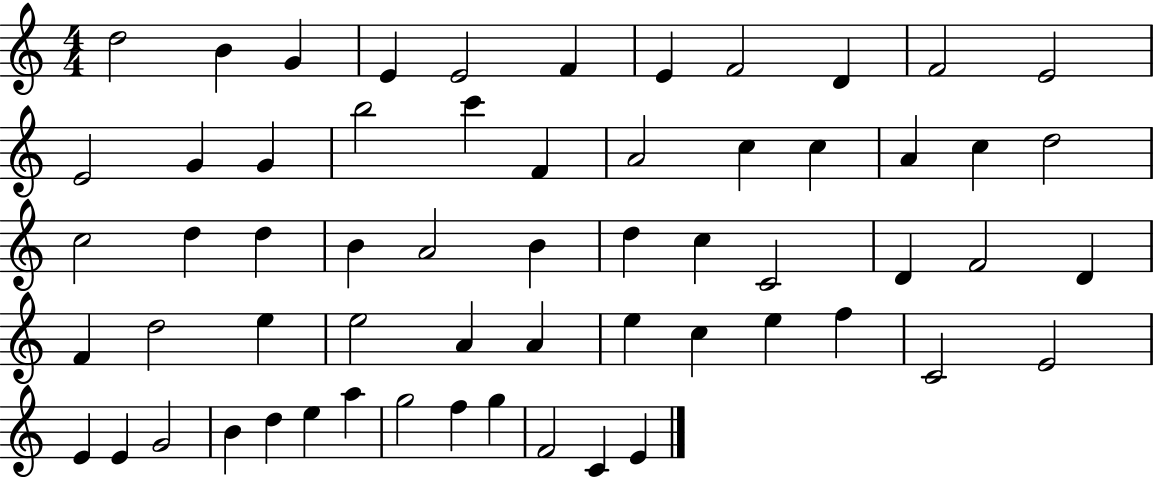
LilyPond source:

{
  \clef treble
  \numericTimeSignature
  \time 4/4
  \key c \major
  d''2 b'4 g'4 | e'4 e'2 f'4 | e'4 f'2 d'4 | f'2 e'2 | \break e'2 g'4 g'4 | b''2 c'''4 f'4 | a'2 c''4 c''4 | a'4 c''4 d''2 | \break c''2 d''4 d''4 | b'4 a'2 b'4 | d''4 c''4 c'2 | d'4 f'2 d'4 | \break f'4 d''2 e''4 | e''2 a'4 a'4 | e''4 c''4 e''4 f''4 | c'2 e'2 | \break e'4 e'4 g'2 | b'4 d''4 e''4 a''4 | g''2 f''4 g''4 | f'2 c'4 e'4 | \break \bar "|."
}